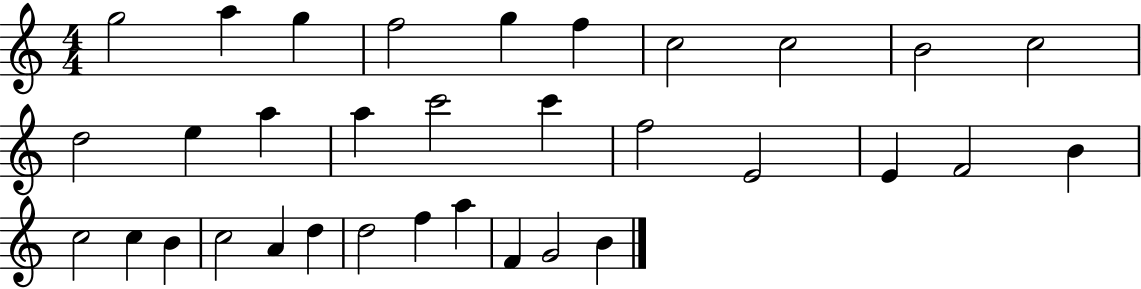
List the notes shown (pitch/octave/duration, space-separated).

G5/h A5/q G5/q F5/h G5/q F5/q C5/h C5/h B4/h C5/h D5/h E5/q A5/q A5/q C6/h C6/q F5/h E4/h E4/q F4/h B4/q C5/h C5/q B4/q C5/h A4/q D5/q D5/h F5/q A5/q F4/q G4/h B4/q